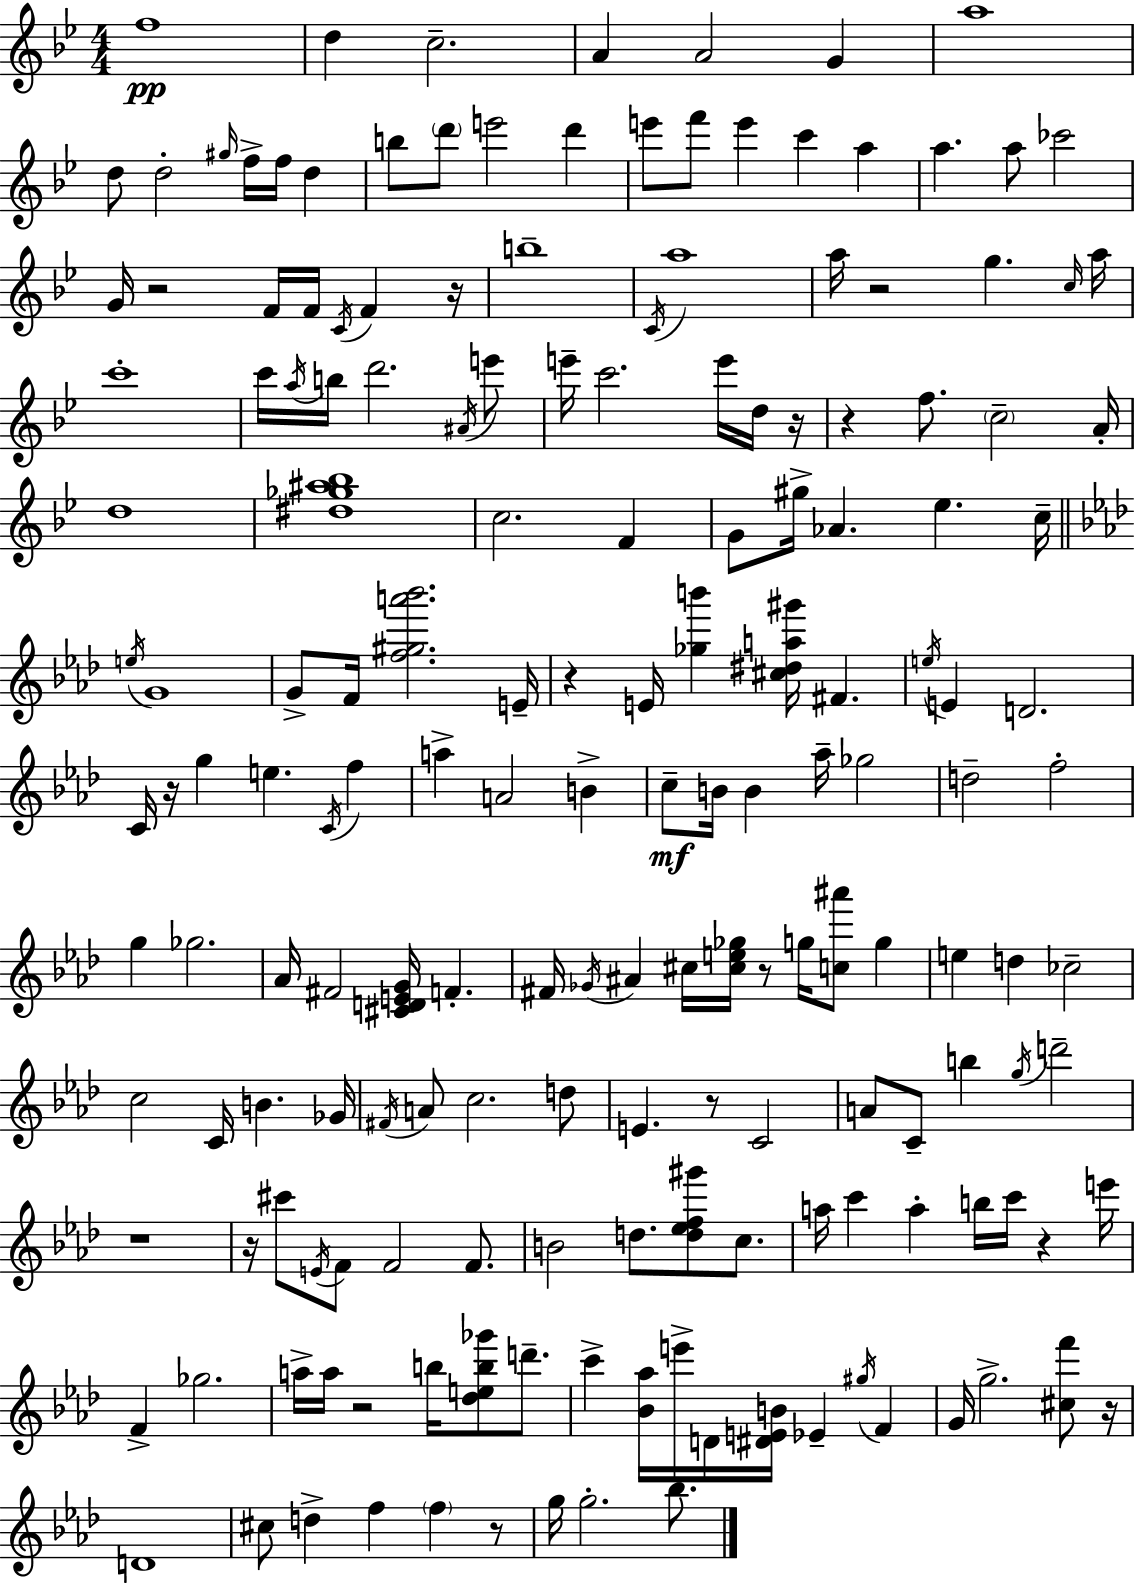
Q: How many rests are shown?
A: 15